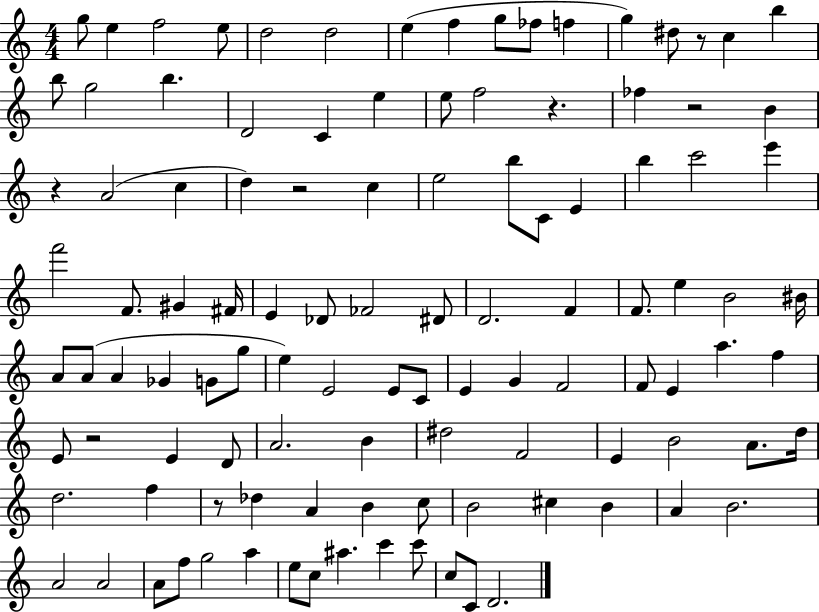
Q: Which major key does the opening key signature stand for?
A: C major